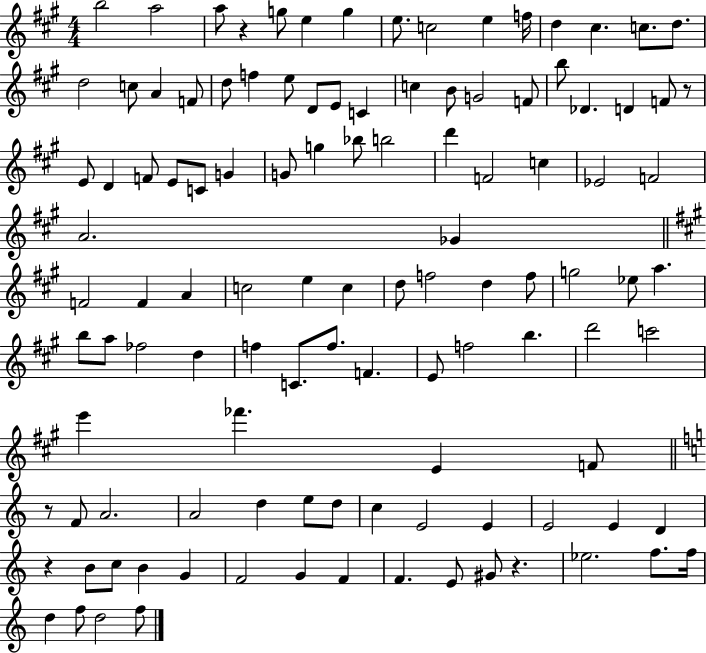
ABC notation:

X:1
T:
M:4/4
L:1/8
K:A
b4 a4 | a z2 =g e2 =g2 | e3/2 =c4 e2 =f/2 | d2 c3 =c3/2 d3/2 |
d4 =c A2 =F | d =f2 e D E =C2 | =c2 B =G4 =F | b _D3 =D2 =F z |
E D2 =F E =C =G2 | =G =g2 _b =b4 | d'2 =F4 =c2 | _E4 =F4 |
A6 _G2 ||
K:A
=F4 =F2 A2 | =c4 e2 =c2 | d =f4 d2 =f | =g4 _e a3 |
b a _f4 d2 | =f2 =C3/2 =f3/2 =F3 | E =f4 b3 | d'4 =c'4 |
e'2 _f'3 E2 =F ||
K:C
z F A6 | A4 d2 e d | c2 E4 E2 | E4 E2 D2 |
z2 B c B2 G2 | F4 G2 F2 | F3 E ^G z3 | _e6 f3/2 f/2 |
d2 f d4 f |]